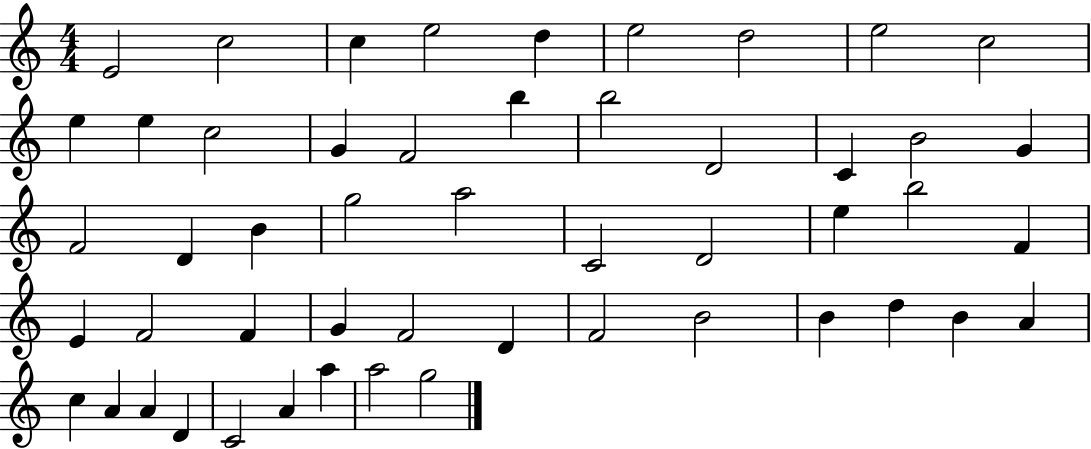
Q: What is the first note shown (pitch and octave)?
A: E4